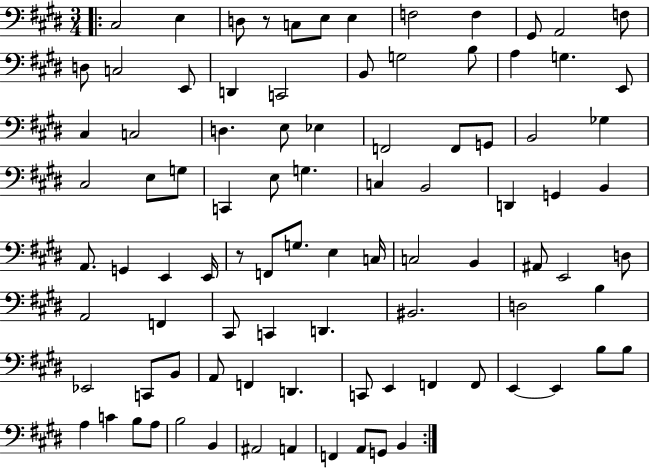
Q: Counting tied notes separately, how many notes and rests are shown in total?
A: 92